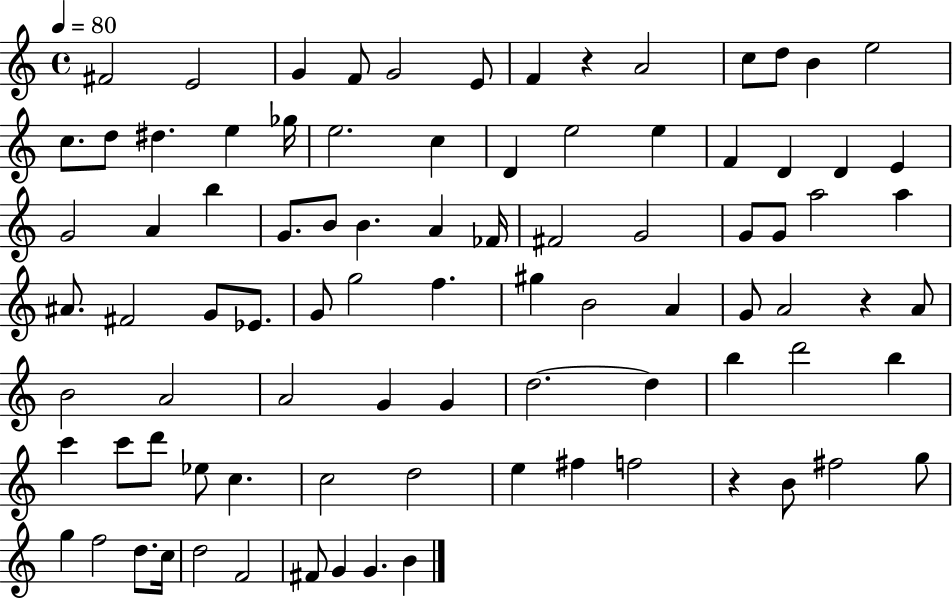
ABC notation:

X:1
T:
M:C
L:1/8
Q:1/4=80
K:C
^F4 E4 | G2 F G4 E | F2 z2 A4 | c d B2 e4 |
c3/2 d ^d3 e2 _g/2 | e6 c2 | D2 e4 e2 | F2 D2 D2 E2 |
G4 A2 b2 | G3/2 B B3 A2 _F/2 | ^F4 G4 | G G a4 a2 |
^A3/2 ^F4 G _E3/2 | G g4 f3 | ^g2 B4 A2 | G A4 z2 A |
B4 A4 | A4 G2 G2 | d6- d2 | b2 d'4 b2 |
c'2 c' d' _e c3 | c4 d4 | e2 ^f2 =f4 | z2 B ^f4 g |
g2 f4 d3/2 c/2 | d4 F4 | ^F G2 G3 B2 |]